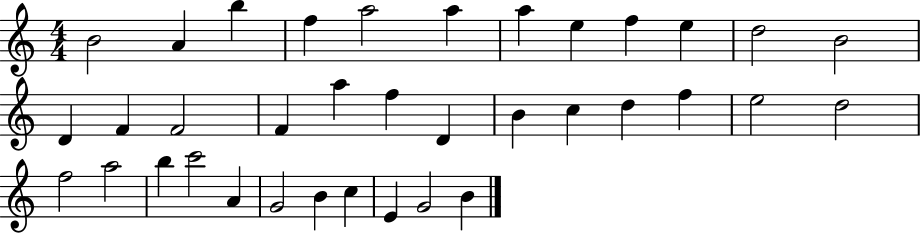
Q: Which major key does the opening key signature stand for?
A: C major